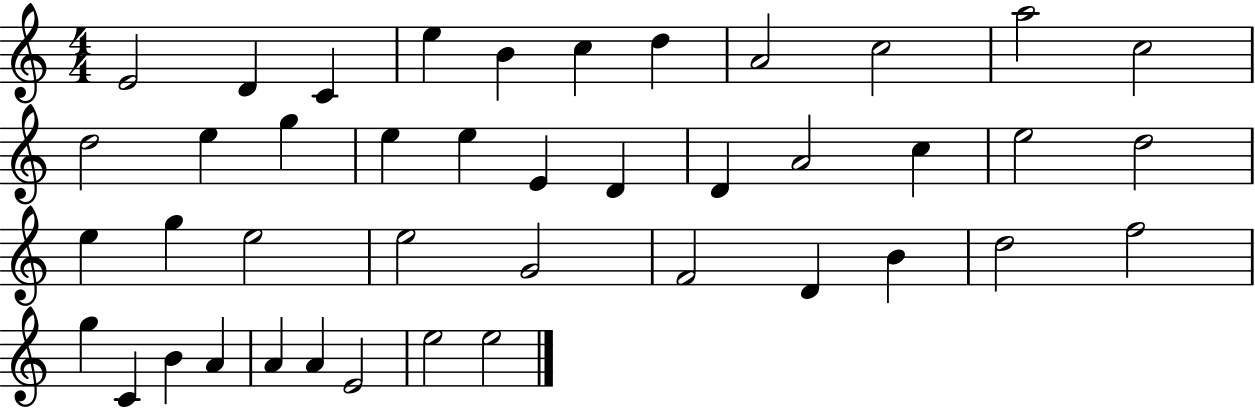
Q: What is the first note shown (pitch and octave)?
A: E4